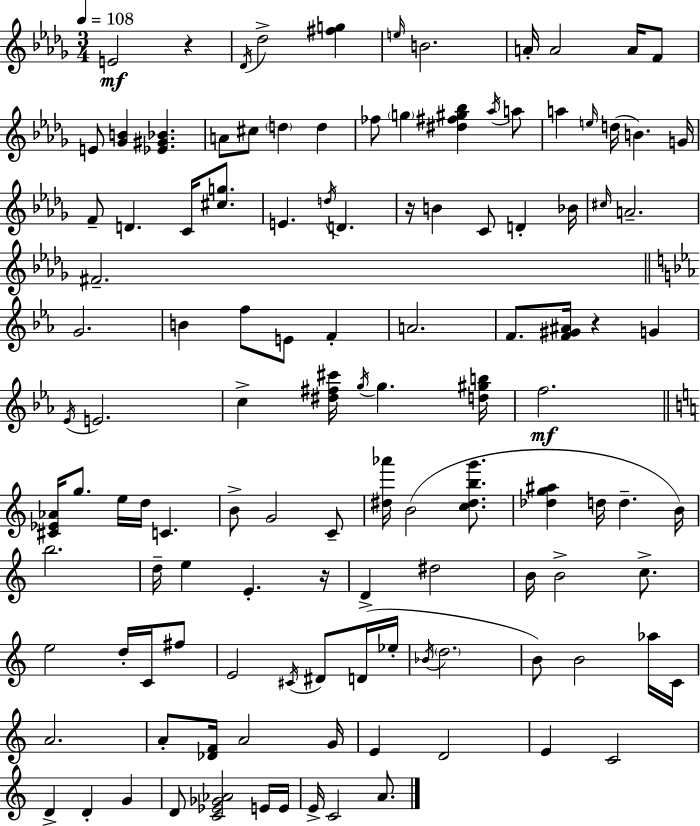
X:1
T:
M:3/4
L:1/8
Q:1/4=108
K:Bbm
!mf!=E4 z2 | {/D/2} !accent!d4 [^f=g]2 | {=e/2} =B6 | .=A/2 =A4 =A/2 F |
=E [G=B]2 [_E^G_B]3 | =A ^c =d2 =d2 | _f =g2 [^d^f^gb]2 {/a/2} =a | =a2 {=e/2} (=d/2 =B3) =G/2 |
!tenuto!F =D3 C/2 [^c=g]3/2 | =E3 {/=d/2} =D3 | z/2 =B2 C .=D2 _B/2 | {^c/2} !tenuto!=A6 |
!tenuto!^F6 ||
K:Eb
G6 | =B2 f =E .F2 | =A6 | F3/2 [F^G^A]/2 z2 =G2 |
{/E/2} =E6 | !accent!c2 [^d^f^c']/2 {/g/2} g3 [=d^g=b]/2 | !mf!f6 ||
K:Am
[^C_E_A]/2 g3/2 =e/2 d/2 =C3 | !accent!B G4 !tenuto!C | [^d_a']/2 (B4 [c^dbg']3/2 | [_dg^a]2 =d/2 !tenuto!=d3 B/2) |
b6 | !tenuto!d/2 e2 .E3 z/2 | !accent!D2 ^d4 | B/2 !accent!B4 !accent!c3/2 |
e4 .d/2 C/2 ^f | E4 {/^C/2} ^D (=D/2 ._e/2 | {/_B/2} d6 | B) B4 _a/2 C/2 |
A6 | .A [_DF]/2 A4 G/2 | E2 D4 | E2 C4 |
!accent!D2 .D2 G2 | D [C_E_G_A]4 =E/2 =E/2 | !accent!E/2 C4 A3/2 |]